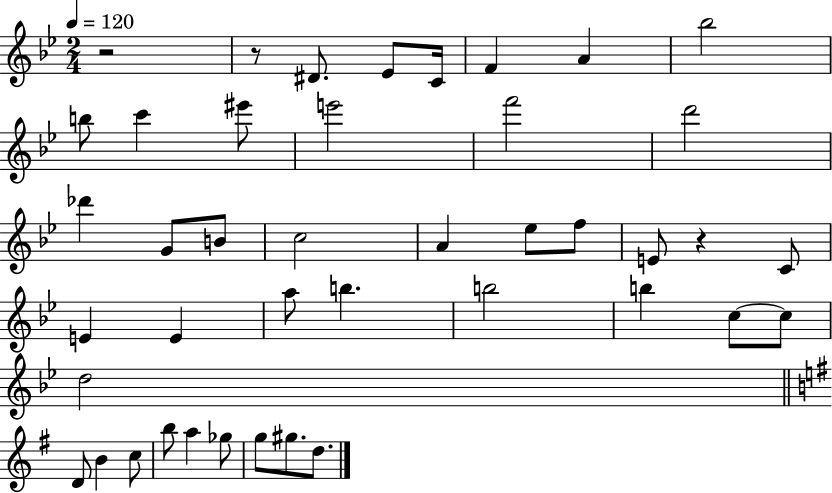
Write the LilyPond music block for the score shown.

{
  \clef treble
  \numericTimeSignature
  \time 2/4
  \key bes \major
  \tempo 4 = 120
  r2 | r8 dis'8. ees'8 c'16 | f'4 a'4 | bes''2 | \break b''8 c'''4 eis'''8 | e'''2 | f'''2 | d'''2 | \break des'''4 g'8 b'8 | c''2 | a'4 ees''8 f''8 | e'8 r4 c'8 | \break e'4 e'4 | a''8 b''4. | b''2 | b''4 c''8~ c''8 | \break d''2 | \bar "||" \break \key g \major d'8 b'4 c''8 | b''8 a''4 ges''8 | g''8 gis''8. d''8. | \bar "|."
}